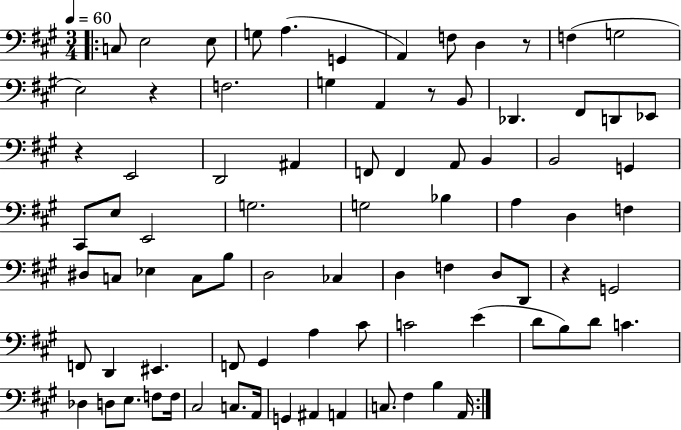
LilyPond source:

{
  \clef bass
  \numericTimeSignature
  \time 3/4
  \key a \major
  \tempo 4 = 60
  \repeat volta 2 { \bar ".|:" c8 e2 e8 | g8 a4.( g,4 | a,4) f8 d4 r8 | f4( g2 | \break e2) r4 | f2. | g4 a,4 r8 b,8 | des,4. fis,8 d,8 ees,8 | \break r4 e,2 | d,2 ais,4 | f,8 f,4 a,8 b,4 | b,2 g,4 | \break cis,8 e8 e,2 | g2. | g2 bes4 | a4 d4 f4 | \break dis8 c8 ees4 c8 b8 | d2 ces4 | d4 f4 d8 d,8 | r4 g,2 | \break f,8 d,4 eis,4. | f,8 gis,4 a4 cis'8 | c'2 e'4( | d'8 b8) d'8 c'4. | \break des4 d8 e8. f8 f16 | cis2 c8. a,16 | g,4 ais,4 a,4 | c8. fis4 b4 a,16 | \break }
}